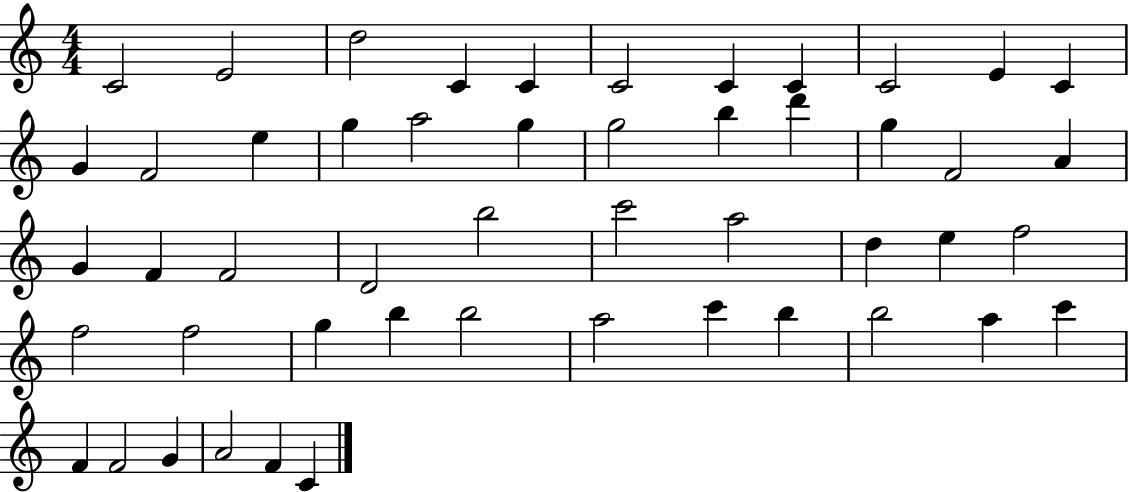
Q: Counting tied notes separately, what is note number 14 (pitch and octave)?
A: E5